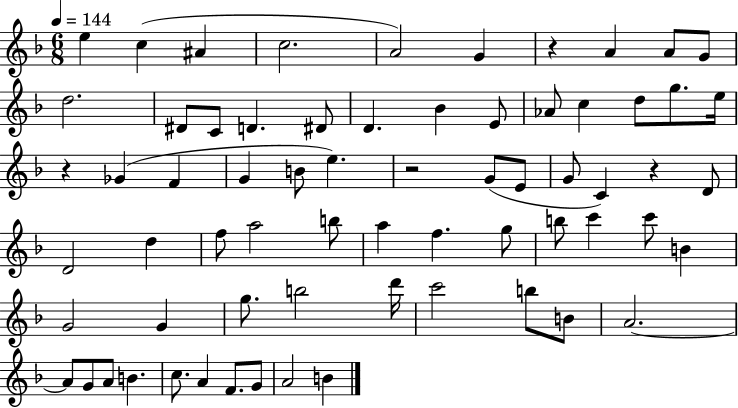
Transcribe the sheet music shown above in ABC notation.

X:1
T:
M:6/8
L:1/8
Q:1/4=144
K:F
e2 (c2 ^A2 | c6 | A4) G2 | z2 A2 A G |
d6 | ^D C =D3 ^D | D3 B2 E | _A c2 d g3/2 e/2 |
z2 (_G2 F2 | G2 =B e3) | z4 (G E | G C2) z2 D |
D4 d2 | f a4 =b | a2 f3 g | =b c'2 c' =B2 |
G4 G2 | g3/2 =b4 d'/2 | c'4 =b =B | A6- |
A G A =B3 | c3/2 A2 F3/2 G | A4 =B2 |]